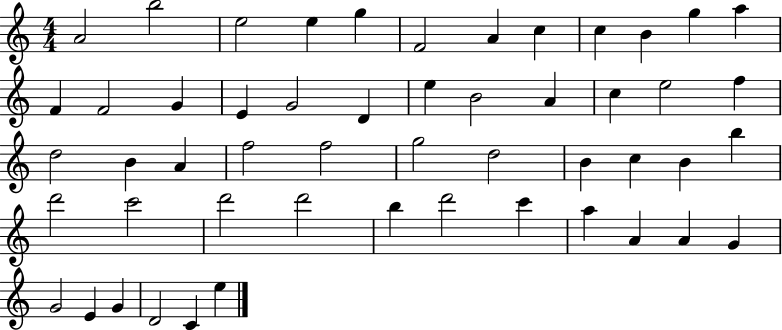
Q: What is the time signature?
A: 4/4